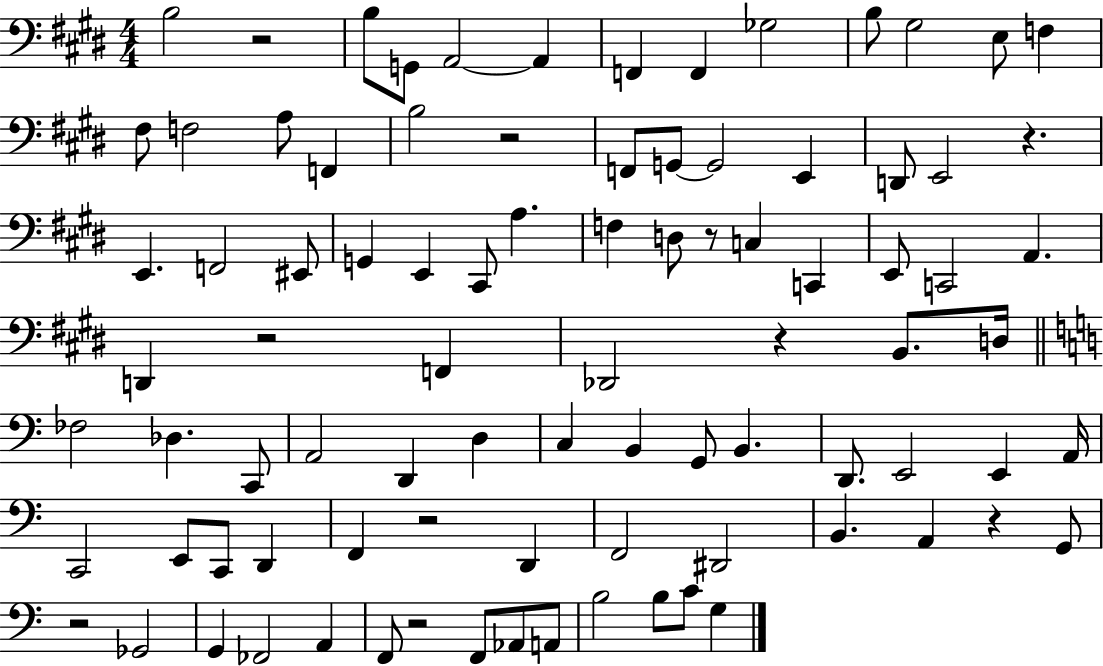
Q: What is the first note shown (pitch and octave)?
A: B3